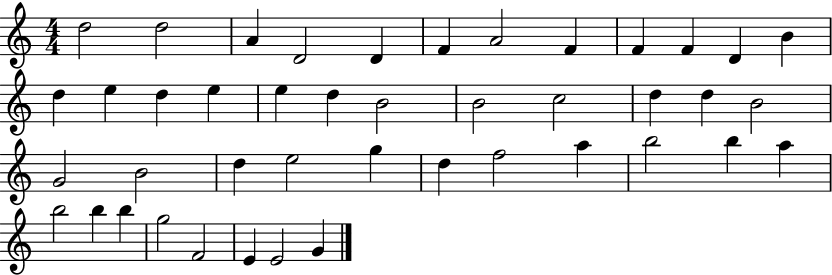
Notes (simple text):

D5/h D5/h A4/q D4/h D4/q F4/q A4/h F4/q F4/q F4/q D4/q B4/q D5/q E5/q D5/q E5/q E5/q D5/q B4/h B4/h C5/h D5/q D5/q B4/h G4/h B4/h D5/q E5/h G5/q D5/q F5/h A5/q B5/h B5/q A5/q B5/h B5/q B5/q G5/h F4/h E4/q E4/h G4/q